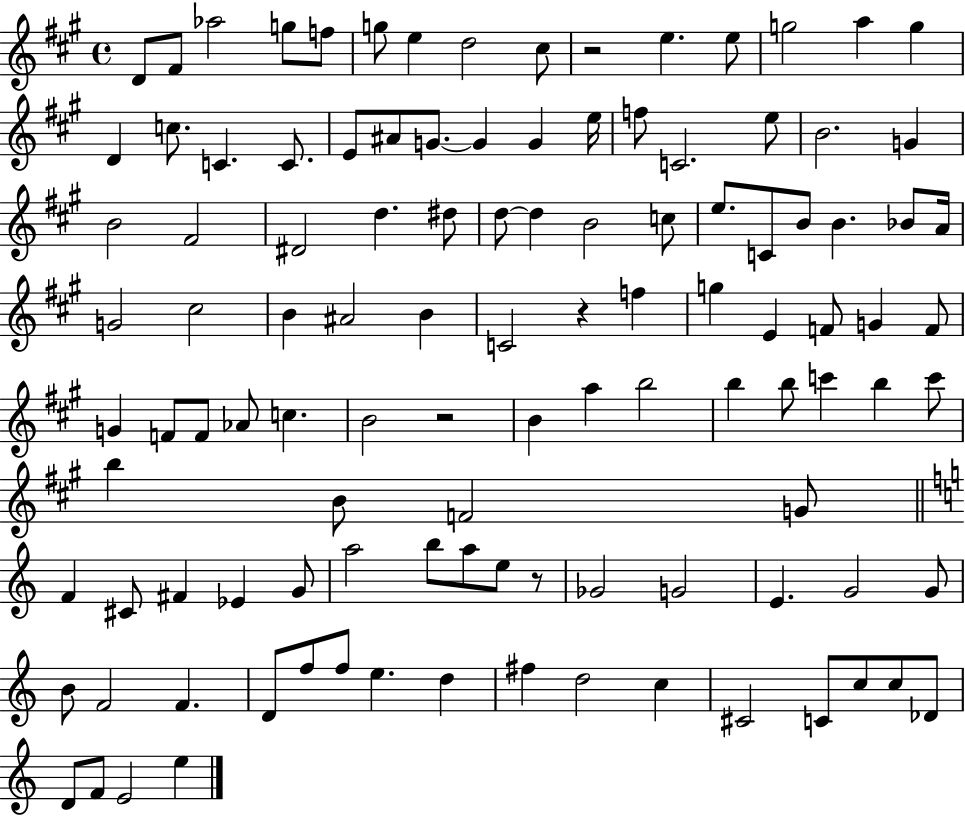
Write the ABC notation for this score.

X:1
T:
M:C
L:1/8
K:A
D F _a4 =g =f | =g e2 d4 c | z4 e3 e | =g4 a2 =g2 |
D2 =c3/2 =C3 =C3/2 | E ^A =G3/2- =G2 =G2 e/2 | =f =C6 e | B6 =G2 |
B4 F4 | ^D4 =d3 ^d | d- d2 B4 =c | e3/2 =C B B3 _B A/2 |
=G4 c4 | B2 ^A4 B2 | =C4 z2 =f2 | =g2 E2 =F =G2 =F |
=G2 =F =F _A =c3 | B4 z4 | B2 a2 b4 | b2 b =c'2 b2 =c' |
b2 B =F4 =G ||
K:Am
F2 ^C ^F2 _E2 G | a4 b a e z | _G4 =G4 | E3 G4 G |
B F4 F3 | D f f e3 d2 | ^f2 d4 c2 | ^C4 =C =c =c _D |
D F E4 e2 |]